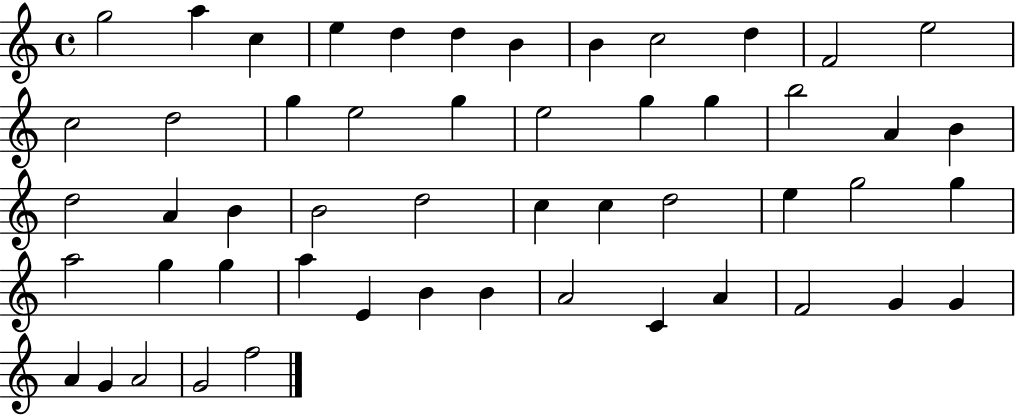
G5/h A5/q C5/q E5/q D5/q D5/q B4/q B4/q C5/h D5/q F4/h E5/h C5/h D5/h G5/q E5/h G5/q E5/h G5/q G5/q B5/h A4/q B4/q D5/h A4/q B4/q B4/h D5/h C5/q C5/q D5/h E5/q G5/h G5/q A5/h G5/q G5/q A5/q E4/q B4/q B4/q A4/h C4/q A4/q F4/h G4/q G4/q A4/q G4/q A4/h G4/h F5/h